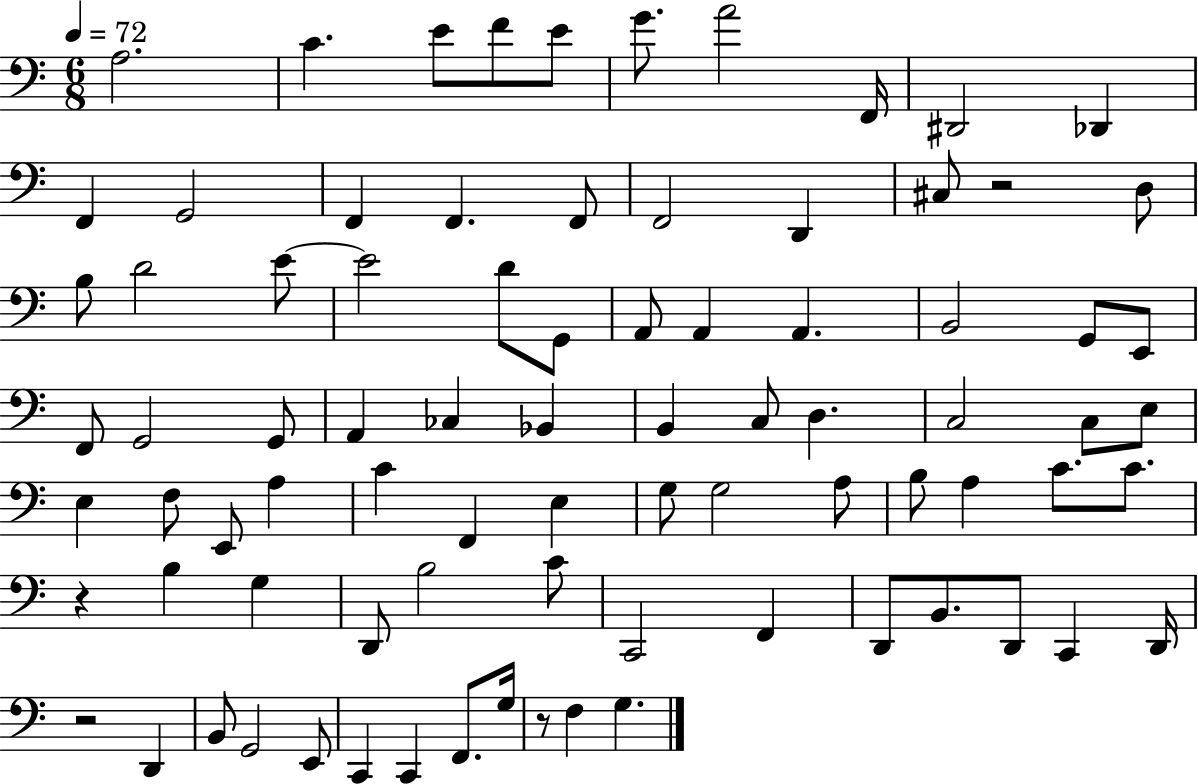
{
  \clef bass
  \numericTimeSignature
  \time 6/8
  \key c \major
  \tempo 4 = 72
  a2. | c'4. e'8 f'8 e'8 | g'8. a'2 f,16 | dis,2 des,4 | \break f,4 g,2 | f,4 f,4. f,8 | f,2 d,4 | cis8 r2 d8 | \break b8 d'2 e'8~ | e'2 d'8 g,8 | a,8 a,4 a,4. | b,2 g,8 e,8 | \break f,8 g,2 g,8 | a,4 ces4 bes,4 | b,4 c8 d4. | c2 c8 e8 | \break e4 f8 e,8 a4 | c'4 f,4 e4 | g8 g2 a8 | b8 a4 c'8. c'8. | \break r4 b4 g4 | d,8 b2 c'8 | c,2 f,4 | d,8 b,8. d,8 c,4 d,16 | \break r2 d,4 | b,8 g,2 e,8 | c,4 c,4 f,8. g16 | r8 f4 g4. | \break \bar "|."
}